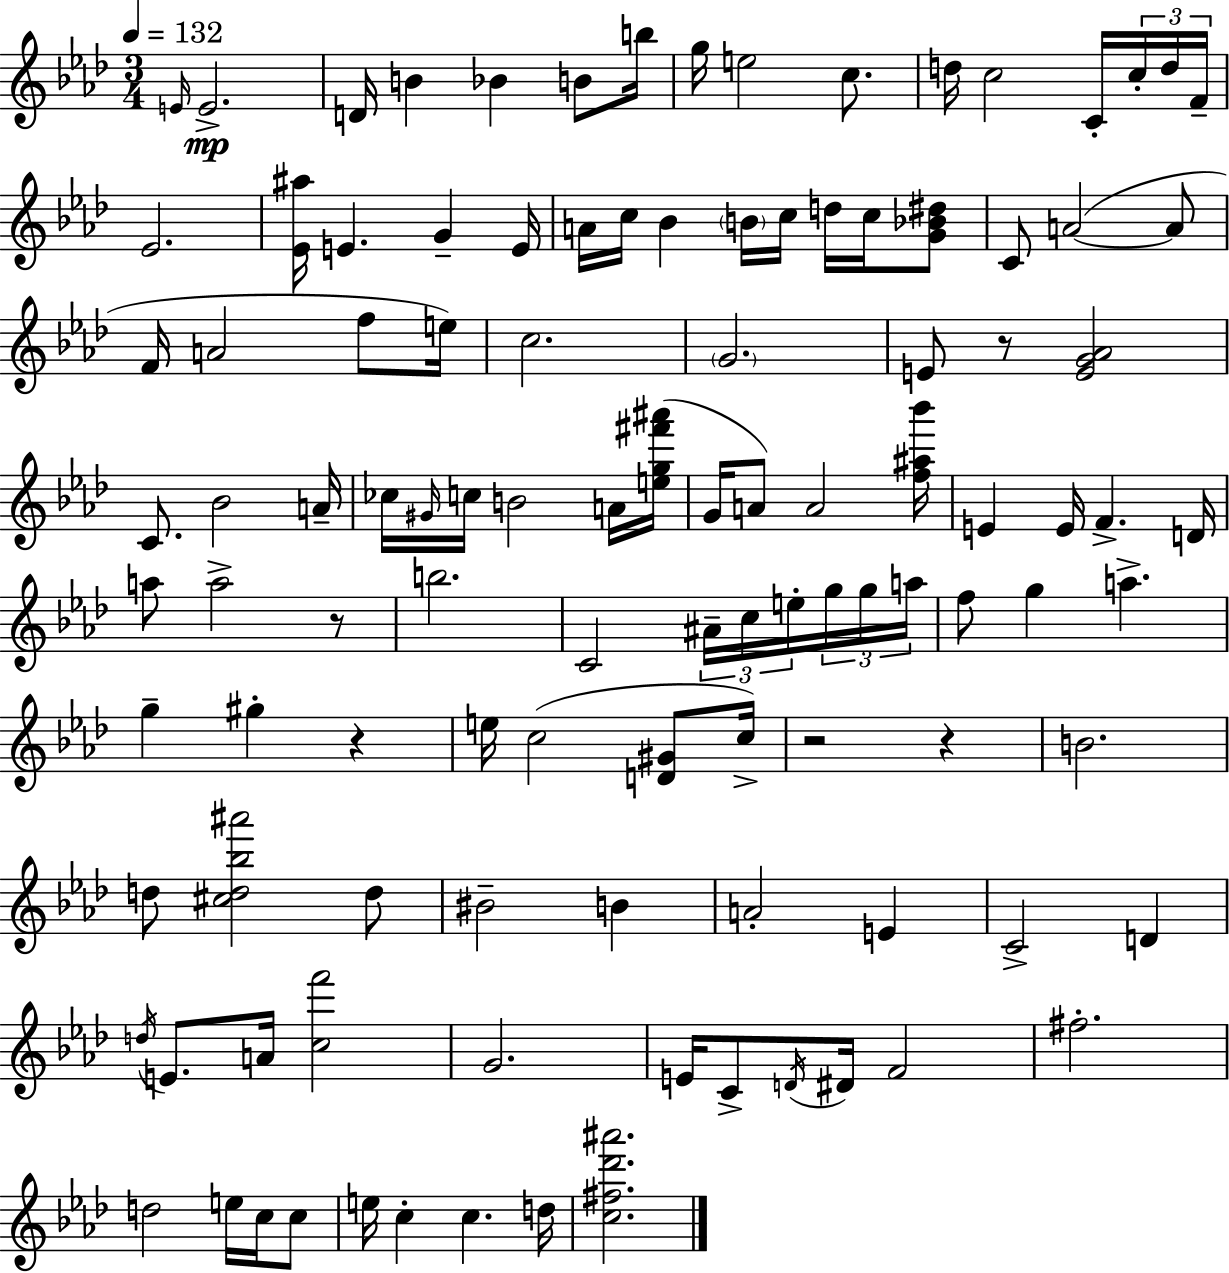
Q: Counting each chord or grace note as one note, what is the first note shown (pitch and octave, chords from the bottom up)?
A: E4